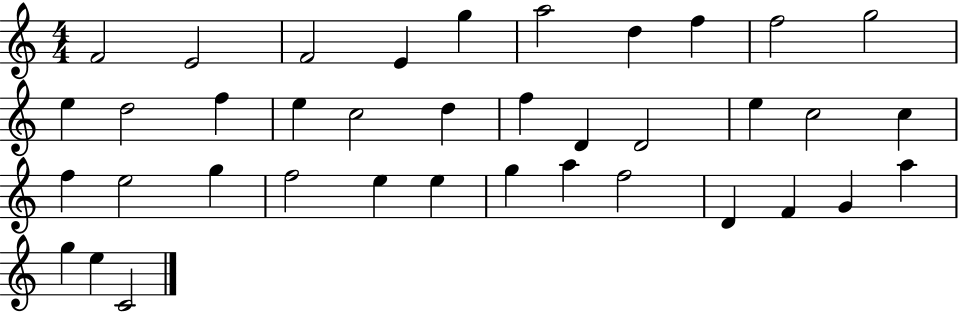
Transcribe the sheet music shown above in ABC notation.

X:1
T:
M:4/4
L:1/8
K:C
F4 E4 | F4 E2 g2 | a4 d2 f2 | f4 g4 |
e2 d4 f2 | e2 c4 d2 | f2 D2 D4 | e2 c4 c2 |
f2 e4 g2 | f4 e2 e2 | g2 a2 f4 | D2 F2 G2 a2 |
g2 e2 C4 |]